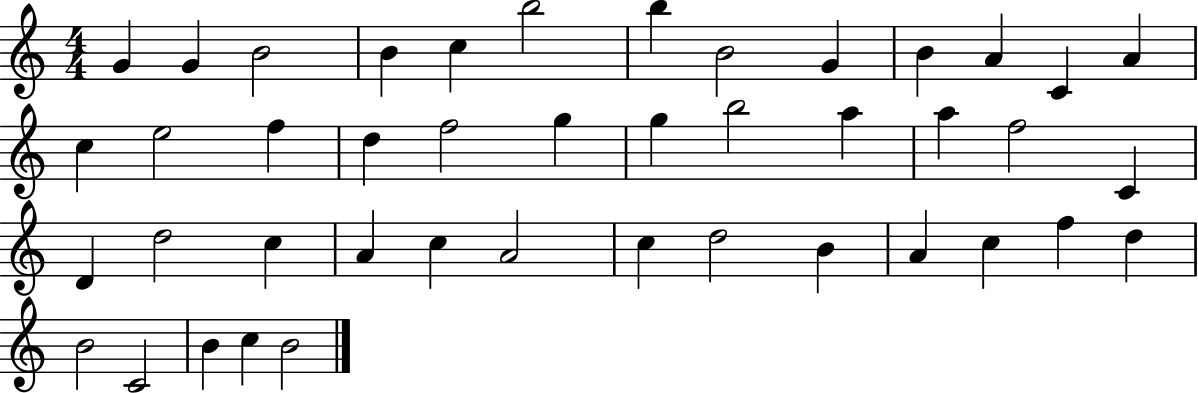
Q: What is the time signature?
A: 4/4